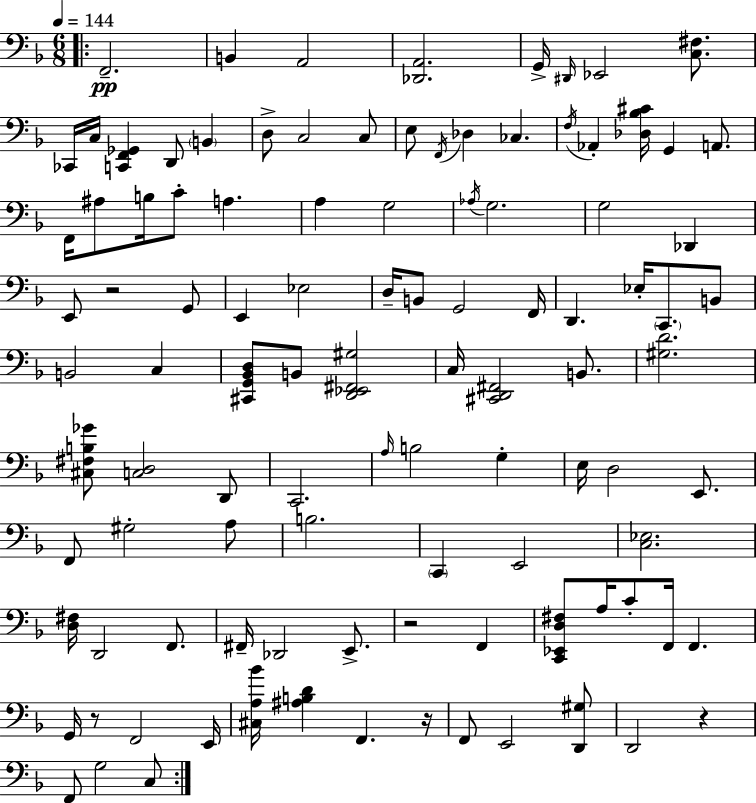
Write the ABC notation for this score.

X:1
T:
M:6/8
L:1/8
Q:1/4=144
K:F clef=bass
|: !pp!!tenuto!F,,6 | =B,,2 A,,4 | [_D,,A,,]6 | !accent!G,,/2 {^D,,/2} _E,,4 [C,^F,]3/2 |
_C,,/2 =C,/2 [=C,,F,,_G,,]2 D,, =B,,2 | !accent!D, C,4 C, | E, {/F,,/2} _D,2 _C,3 | {/F,/2} ._A,,2 [_D,B,^C]/2 G,,2 =A,,3/2 |
F,,/2 ^A, =B,/2 .C =A,3 | A,2 G,4 | {/_A,/2} G,6 | G,4 _D,,2 |
E,, z4 G,, | E,,2 _E,4 | !tenuto!D,/2 =B,, G,,4 F,,/2 | D,,3 ._E,/2 C,,3/2 =B,, |
=B,,4 C,2 | [^C,,G,,B,,D,] =B,, [D,,_E,,^F,,^G,]4 | C,/2 [^C,,D,,^F,,]4 =B,,3/2 | [^G,D]6 |
[^C,^F,=B,_G] [=C,D,]4 D,, | C,,6 | {A,/2} =B,4 .G,2 | E,/2 D,4 E,,3/2 |
F,, .^G,4 A, | =B,6 | C,,2 E,,4 | [C,_E,]6 |
[D,^F,]/2 D,,4 =F,,3/2 | !tenuto!^F,,/2 _D,,4 !accent!E,,3/2 | z4 F,,2 | [C,,_E,,D,^F,] A,/2 .C =F,,/2 =F,,3 |
G,,/2 z F,,4 E,,/2 | [^C,A,B]/2 [^A,=B,D]2 F,,3 z/2 | F,, E,,4 [D,,^G,] | D,,4 z2 |
F,, G,4 C, :|